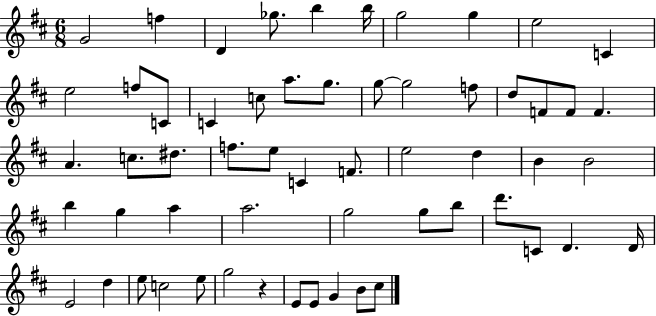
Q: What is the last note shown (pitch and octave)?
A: C#5